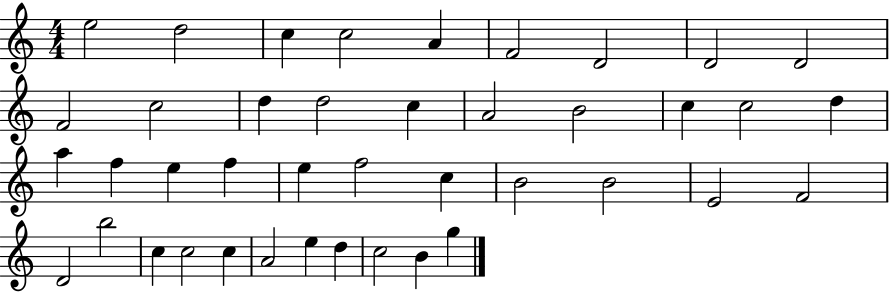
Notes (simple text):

E5/h D5/h C5/q C5/h A4/q F4/h D4/h D4/h D4/h F4/h C5/h D5/q D5/h C5/q A4/h B4/h C5/q C5/h D5/q A5/q F5/q E5/q F5/q E5/q F5/h C5/q B4/h B4/h E4/h F4/h D4/h B5/h C5/q C5/h C5/q A4/h E5/q D5/q C5/h B4/q G5/q